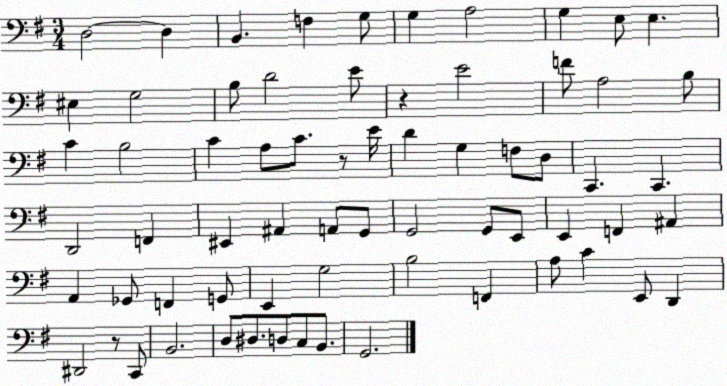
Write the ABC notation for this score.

X:1
T:
M:3/4
L:1/8
K:G clef=bass
D,4- D,2 | B,,3 =F,2 G, | G,2 A,4 | G,2 E, E,3 |
^E,2 G,4 | B, D4 E | z2 E4 | =F A,4 B, |
C2 B,4 | C2 A, C3/2 z E/2 | D2 G,2 =F, D, | C,,3 C,,3 |
D,,4 =F,,2 | ^E,,2 ^A,,2 =A,, G,, | G,,4 G,, E,, | E,,2 =F,,2 ^A,,2 |
A,,2 _G,, =F,,2 =G,, | E,,2 G,4 | B,4 =F,,2 | A, C2 E,, D,,2 |
^D,,4 z C,, | B,,6 | D, ^D,3/2 =D, C, B,,3/2 | G,,6 |]